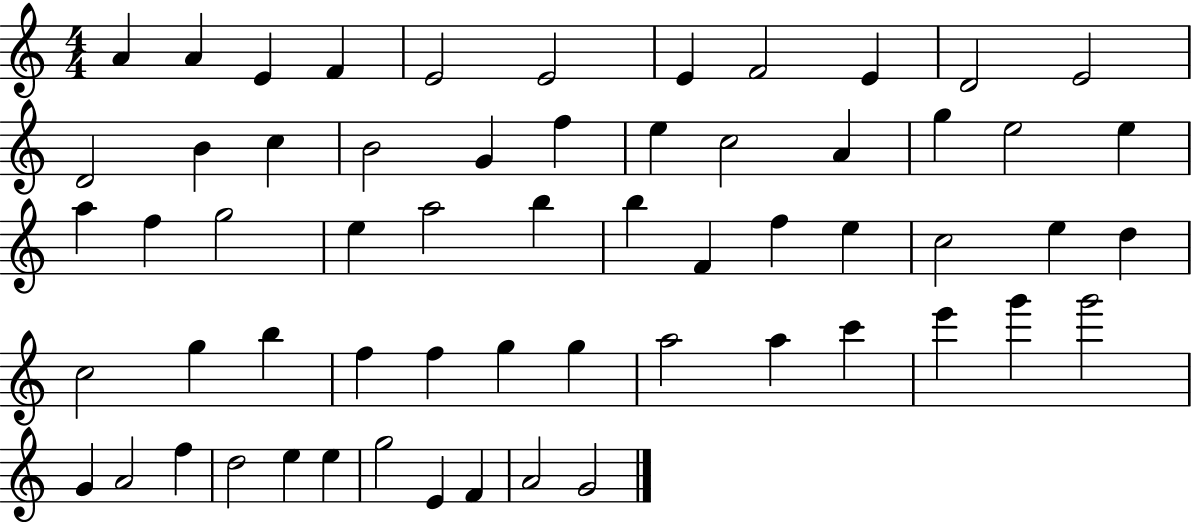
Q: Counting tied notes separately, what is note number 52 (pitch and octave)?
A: F5